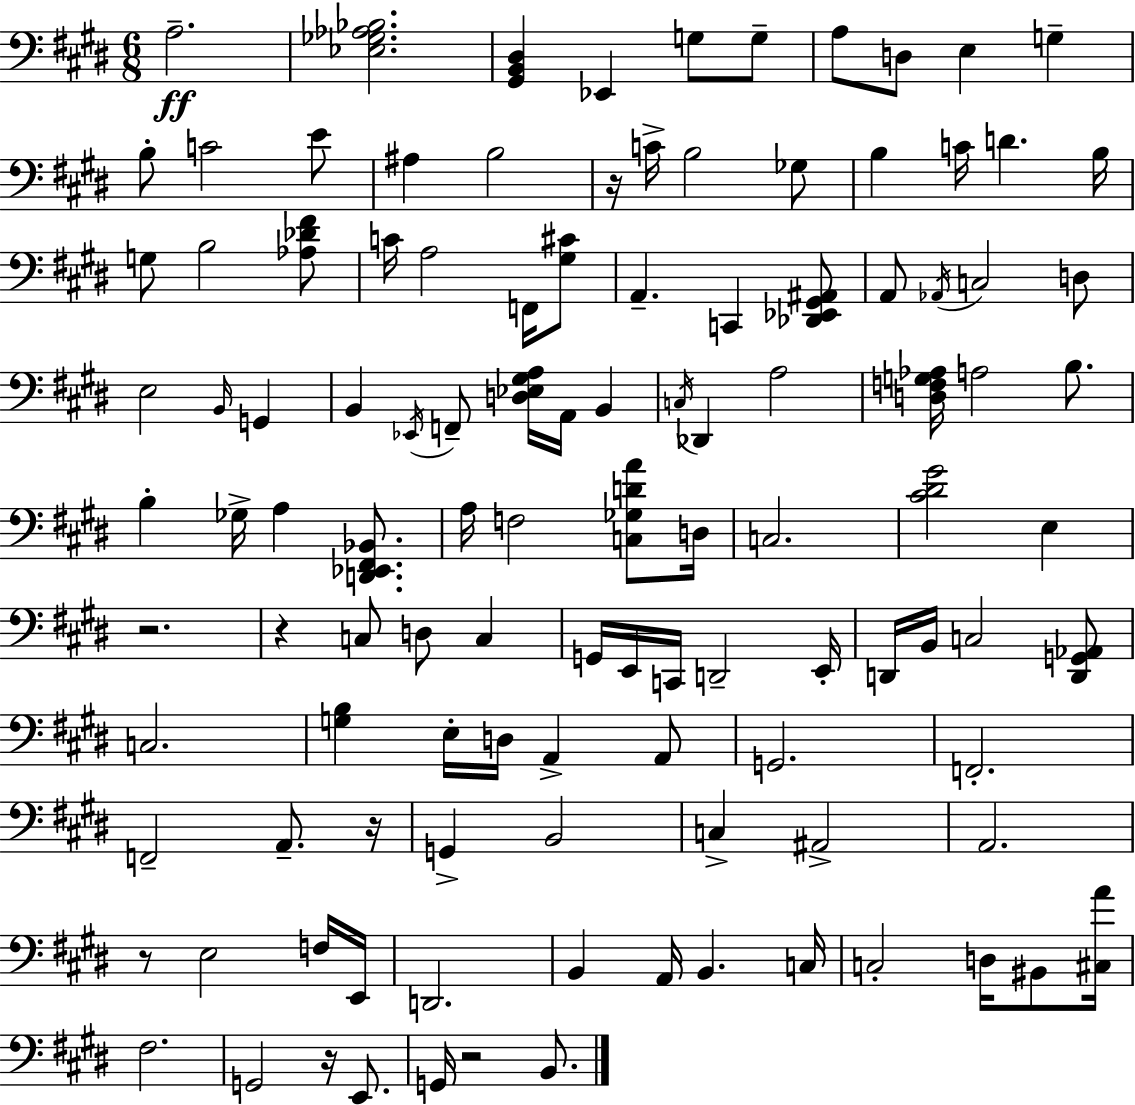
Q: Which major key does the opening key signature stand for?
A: E major